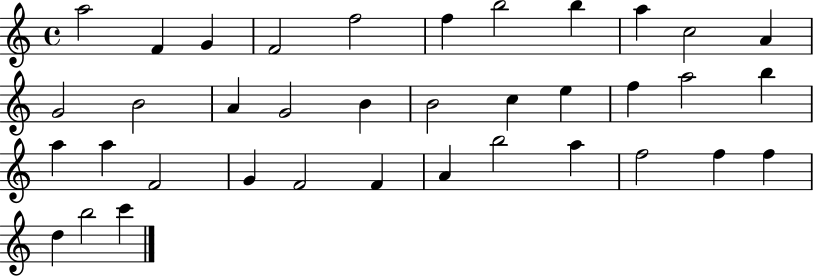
{
  \clef treble
  \time 4/4
  \defaultTimeSignature
  \key c \major
  a''2 f'4 g'4 | f'2 f''2 | f''4 b''2 b''4 | a''4 c''2 a'4 | \break g'2 b'2 | a'4 g'2 b'4 | b'2 c''4 e''4 | f''4 a''2 b''4 | \break a''4 a''4 f'2 | g'4 f'2 f'4 | a'4 b''2 a''4 | f''2 f''4 f''4 | \break d''4 b''2 c'''4 | \bar "|."
}